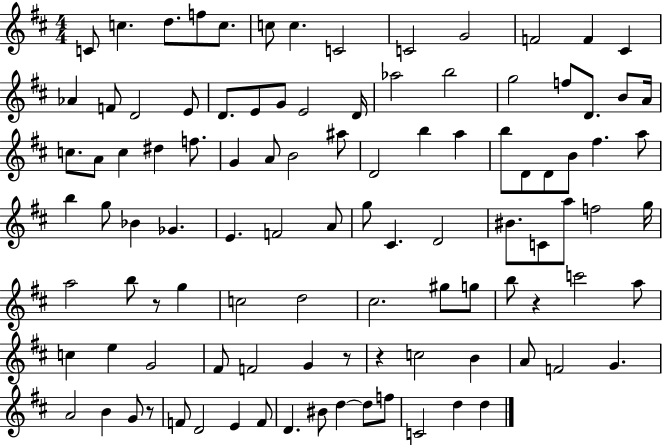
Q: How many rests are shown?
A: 5